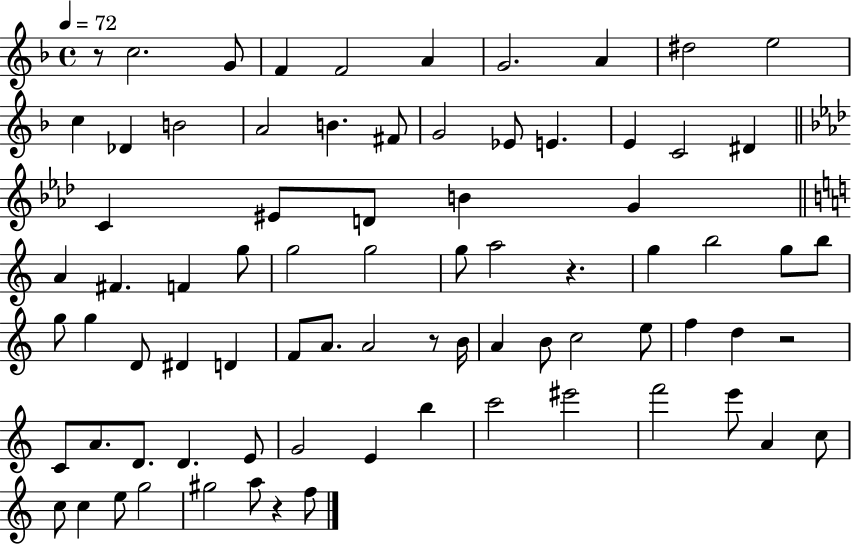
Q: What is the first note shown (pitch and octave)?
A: C5